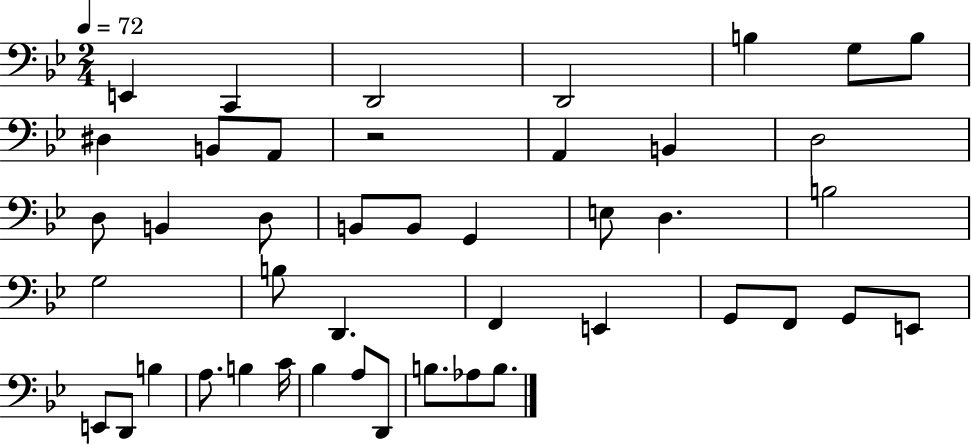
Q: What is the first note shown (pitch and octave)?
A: E2